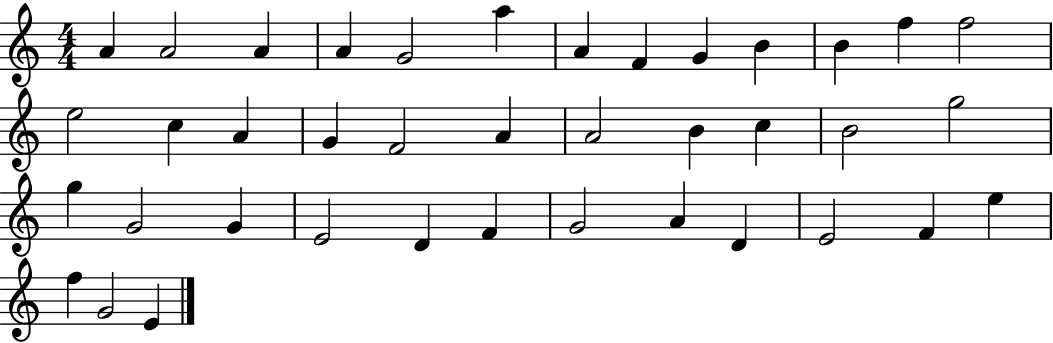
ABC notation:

X:1
T:
M:4/4
L:1/8
K:C
A2 A4 A2 | A2 G4 a2 | A2 F2 G2 B2 | B2 f2 f4 |
e4 c2 A2 | G2 F4 A2 | A4 B2 c2 | B4 g4 |
g2 G4 G2 | E4 D2 F2 | G4 A2 D2 | E4 F2 e2 |
f2 G4 E2 |]